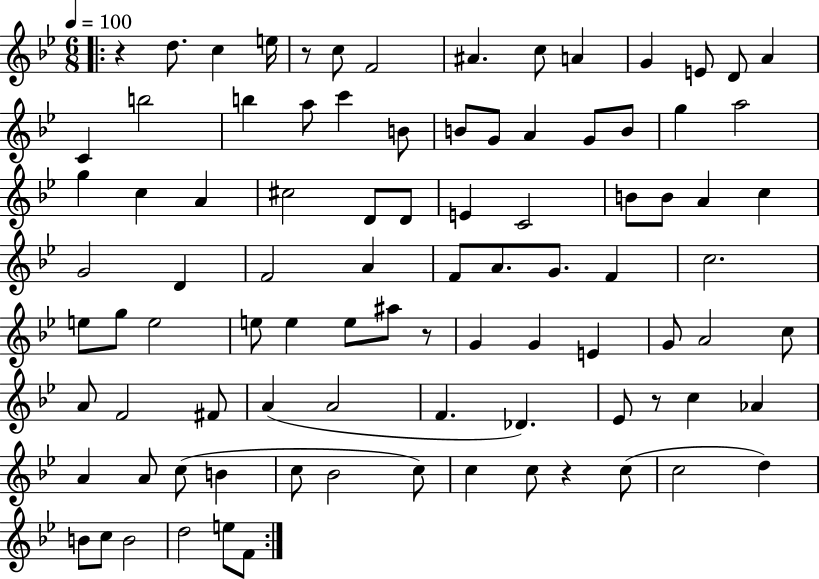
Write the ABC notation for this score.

X:1
T:
M:6/8
L:1/8
Q:1/4=100
K:Bb
|: z2 d3/2 c2 =e/2 | z c F4 | ^A3 c =A2 | G2 =E D A2 |
C2 =b4 | =b2 a c'2 =B | =B G A2 G =B | g2 a4 |
g2 c2 A2 | ^c4 D D | =E2 C4 | =B =B A2 c2 |
G4 D2 | F4 A2 | F A3/2 G3/2 F2 | c6 |
=e g =e4 | =e =e2 =e ^a z | G2 G2 =E2 | G A4 c |
A F4 ^F | (A2 A4 | F3 _D3) | E z c2 _A2 |
A2 A (c =B2 | c B4 c) | c2 c z2 (c | c4 d2) |
=B c =B4 | d4 =e F :|